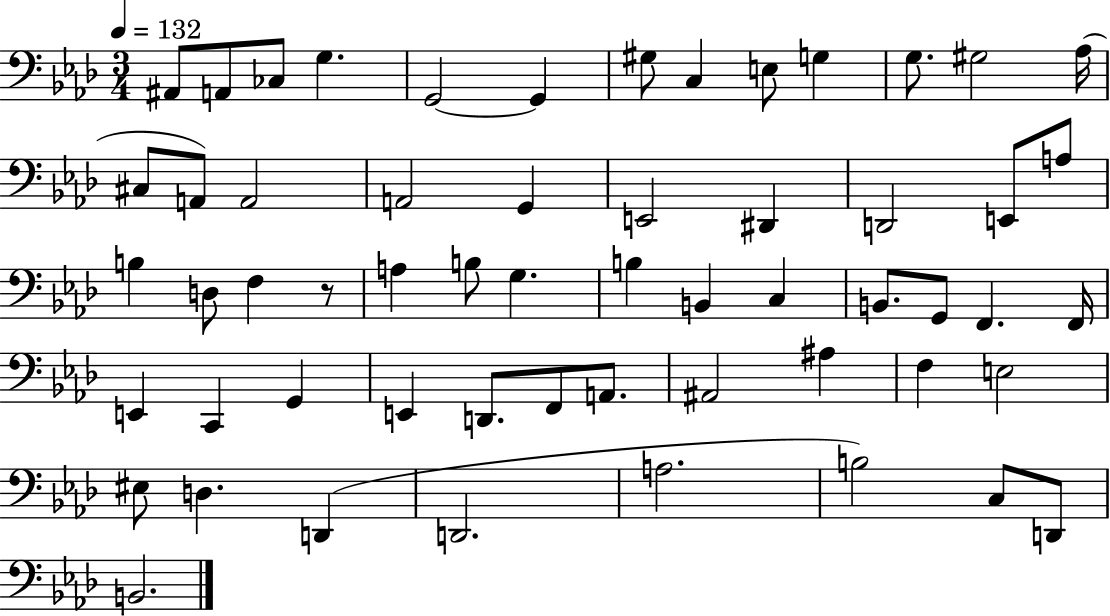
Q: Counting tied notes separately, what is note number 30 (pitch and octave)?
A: B3